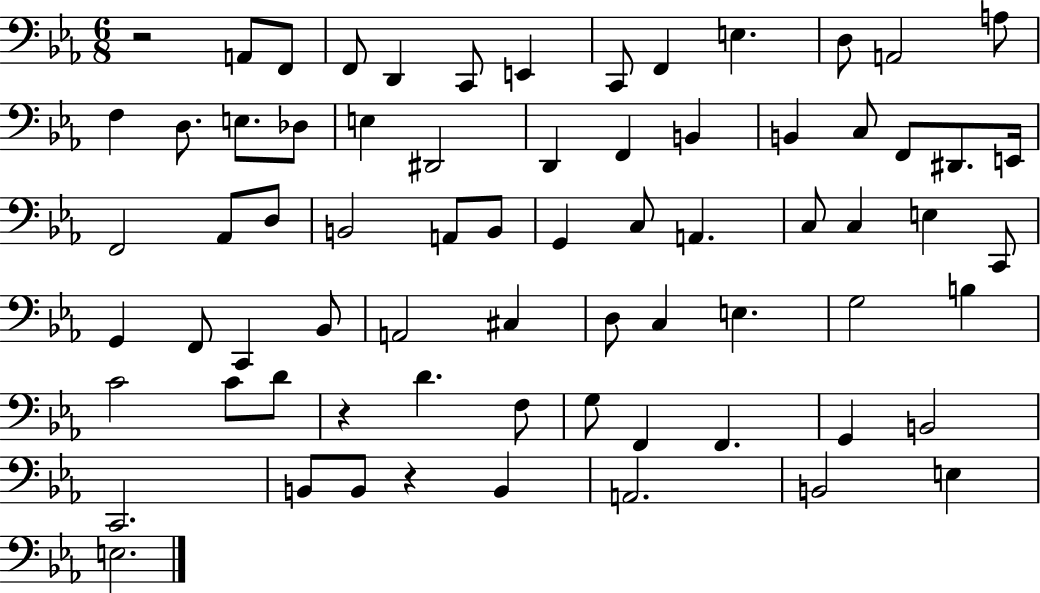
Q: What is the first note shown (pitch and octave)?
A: A2